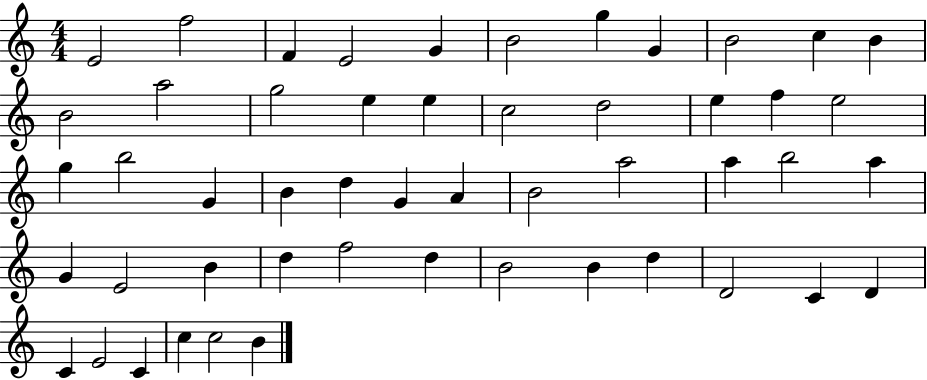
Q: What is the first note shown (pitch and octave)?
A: E4